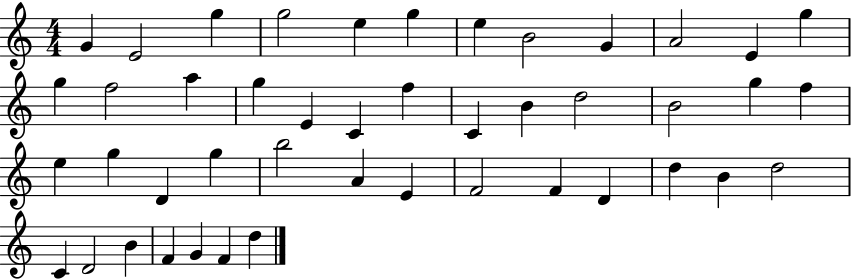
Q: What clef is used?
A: treble